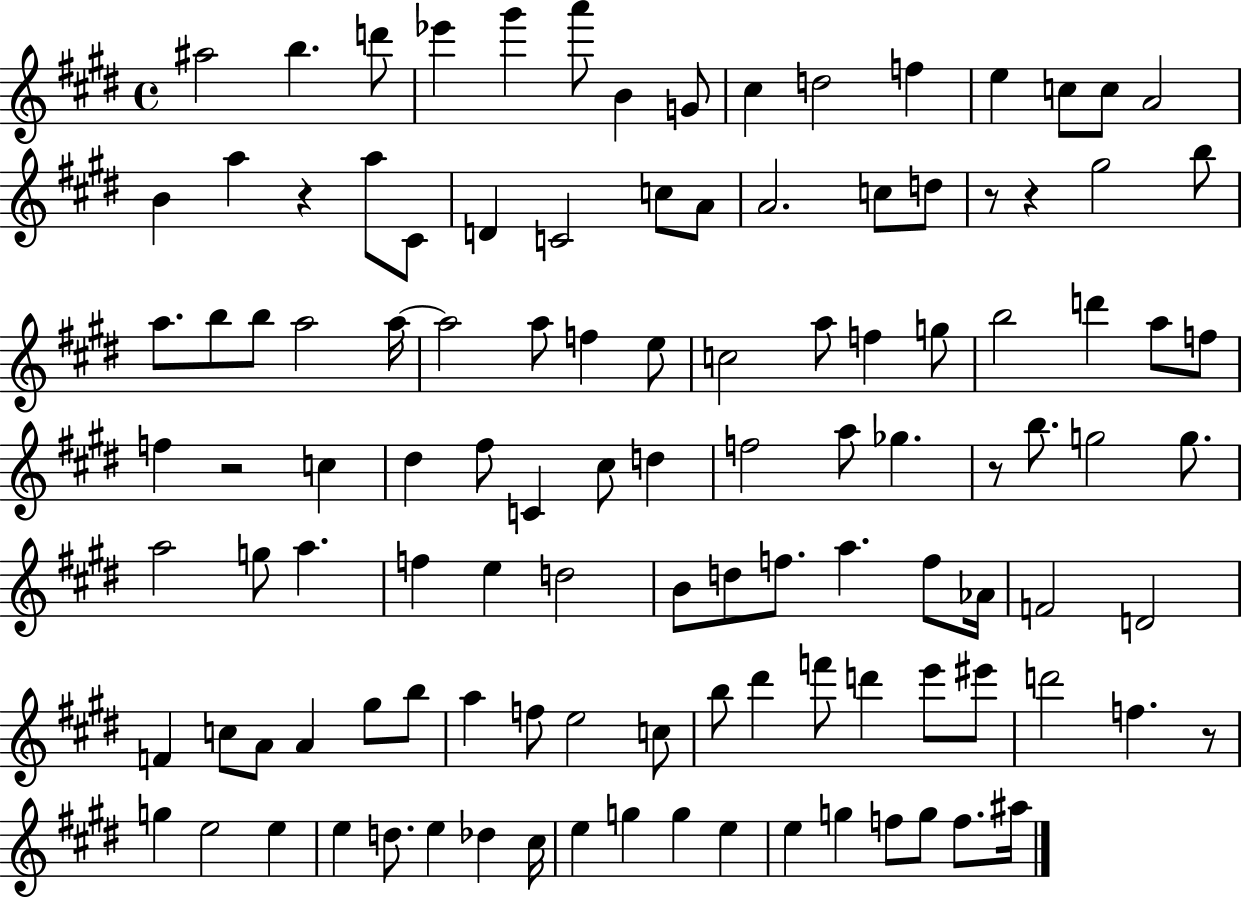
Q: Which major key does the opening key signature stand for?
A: E major